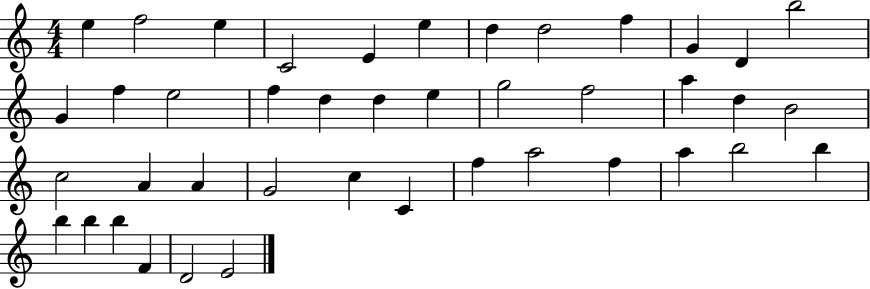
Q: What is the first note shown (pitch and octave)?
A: E5